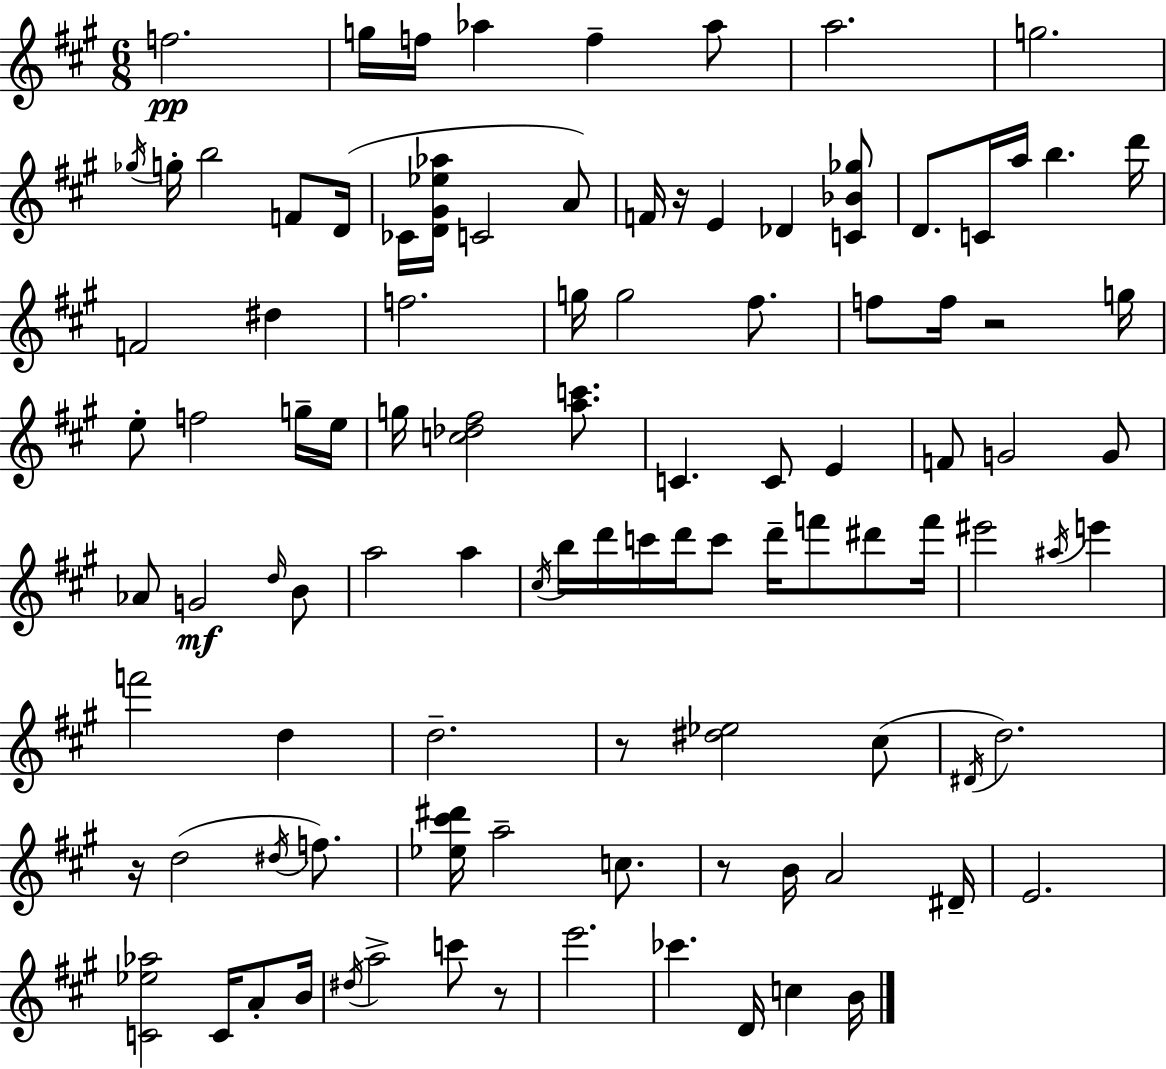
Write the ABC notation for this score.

X:1
T:
M:6/8
L:1/8
K:A
!pp!=f6 | =g/2 =f/2 _a2 !tenuto!=f2 _a | a6 | =g6 |
{/_g/2} .=g/2 b4 =F (D/2 | _C/2 [DG_e_a]/2 =C4 =A) | =F/2 z/2 E2 _D2 [=C_B_g] | D3/2 =C/2 a/2 b3 d'/2 |
=F4 ^d2 | =f6 | =g/2 =g4 f3/2 | =f =f/2 z4 =g/2 |
.e =f4 !tenuto!=g/2 e/2 | =g/2 [=c_df]4 [a=c']3/2 | =C3 =C E2 | =F =G4 =G |
_A !mf!=G4 {d/2} B | a4 a2 | {/c/2} b/2 d'/2 =c'/2 d'/2 =c' !tenuto!d'/2 =f' ^d' =f'/2 | ^e'4 {/^a/2} =e'2 |
=f'4 d2 | !tenuto!d6 | z [^d_e]4 (c | {/^D/2} =d6) |
z/2 (d4 {/^d/2} =f3/2) | [_ec'^d']/2 !tenuto!a4 =c3/2 | z B/2 A4 !tenuto!^D/2 | E6 |
[=C_e_a]4 =C/2 .=A B/2 | {/^d/2} !accent!a4 =c' z | e'6 | _c'3 D/2 =c2 B/2 |]